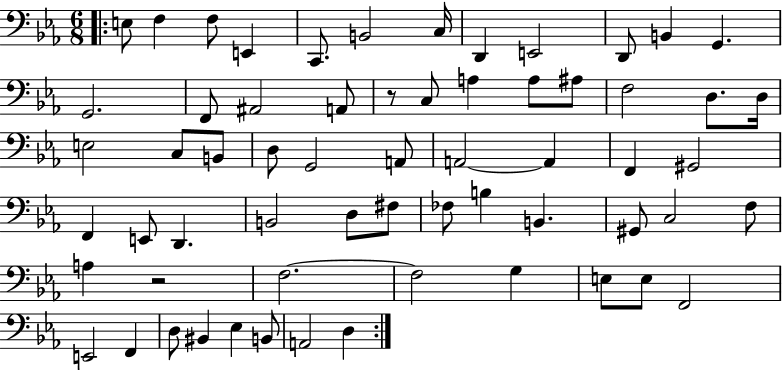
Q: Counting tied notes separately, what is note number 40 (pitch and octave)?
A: Fb3